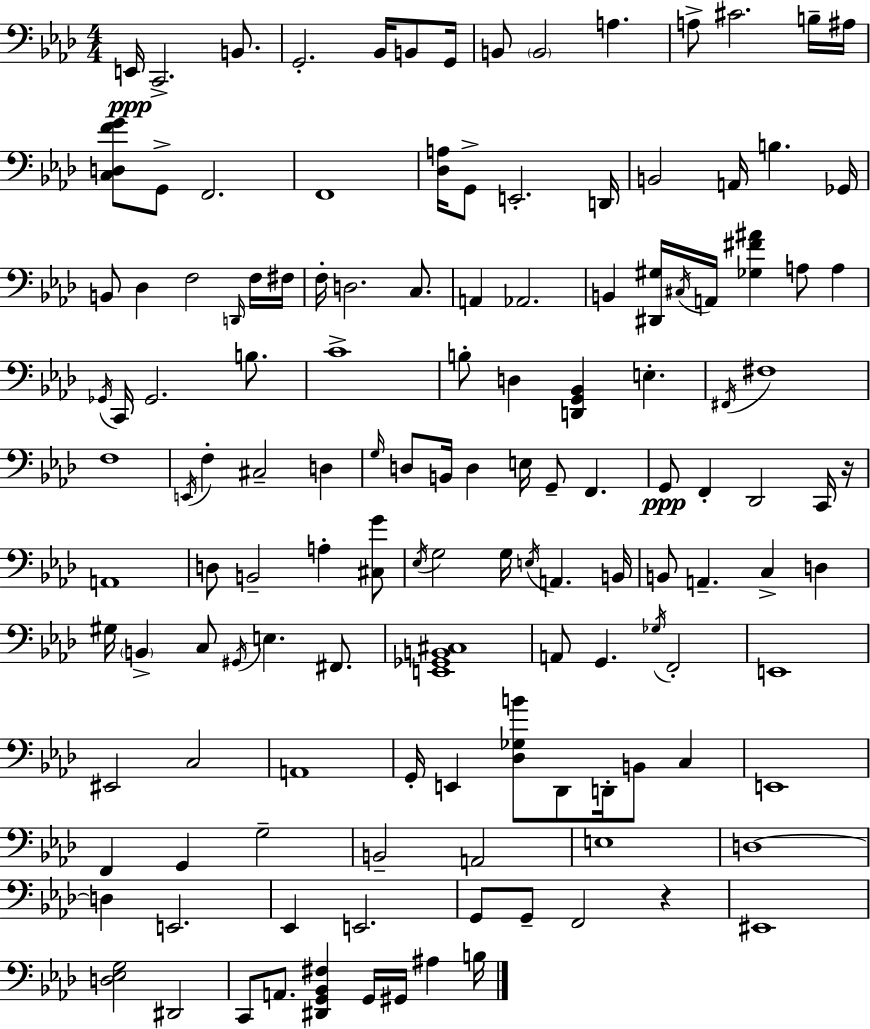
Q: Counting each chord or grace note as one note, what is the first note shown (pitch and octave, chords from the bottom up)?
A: E2